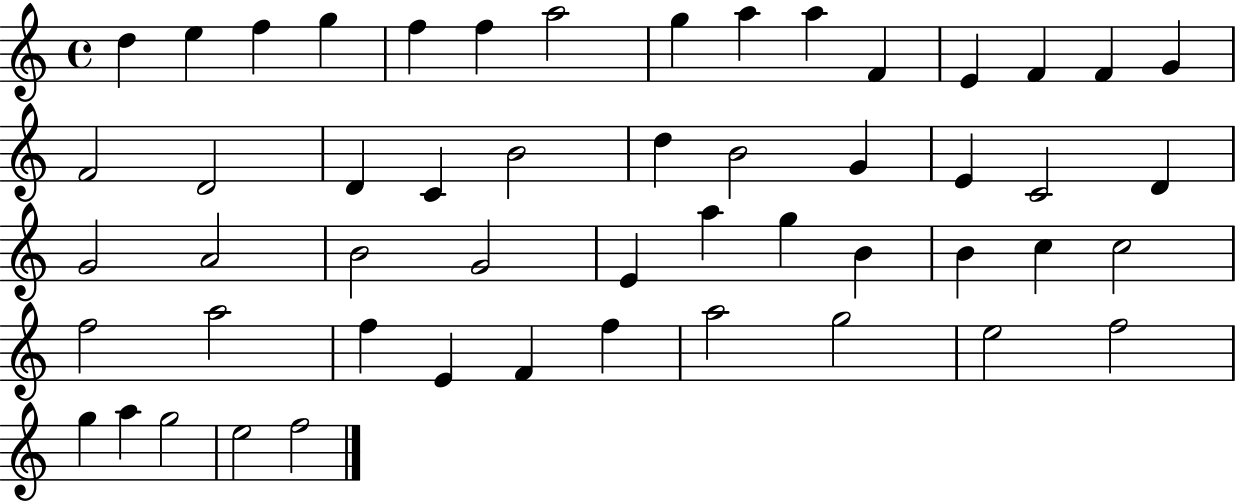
X:1
T:
M:C
L:1/8
K:C
d2 e2 f2 g2 | f2 f2 a4 | g2 a2 a2 F2 | E2 F2 F2 G2 |
F4 D4 | D2 C2 B4 | d2 B4 G2 | E2 C4 D2 |
G4 A4 | B4 G4 | E2 a2 g2 B2 | B2 c2 c4 |
f4 a4 | f2 E2 F2 f2 | a4 g4 | e4 f4 |
g2 a2 g4 | e4 f4 |]